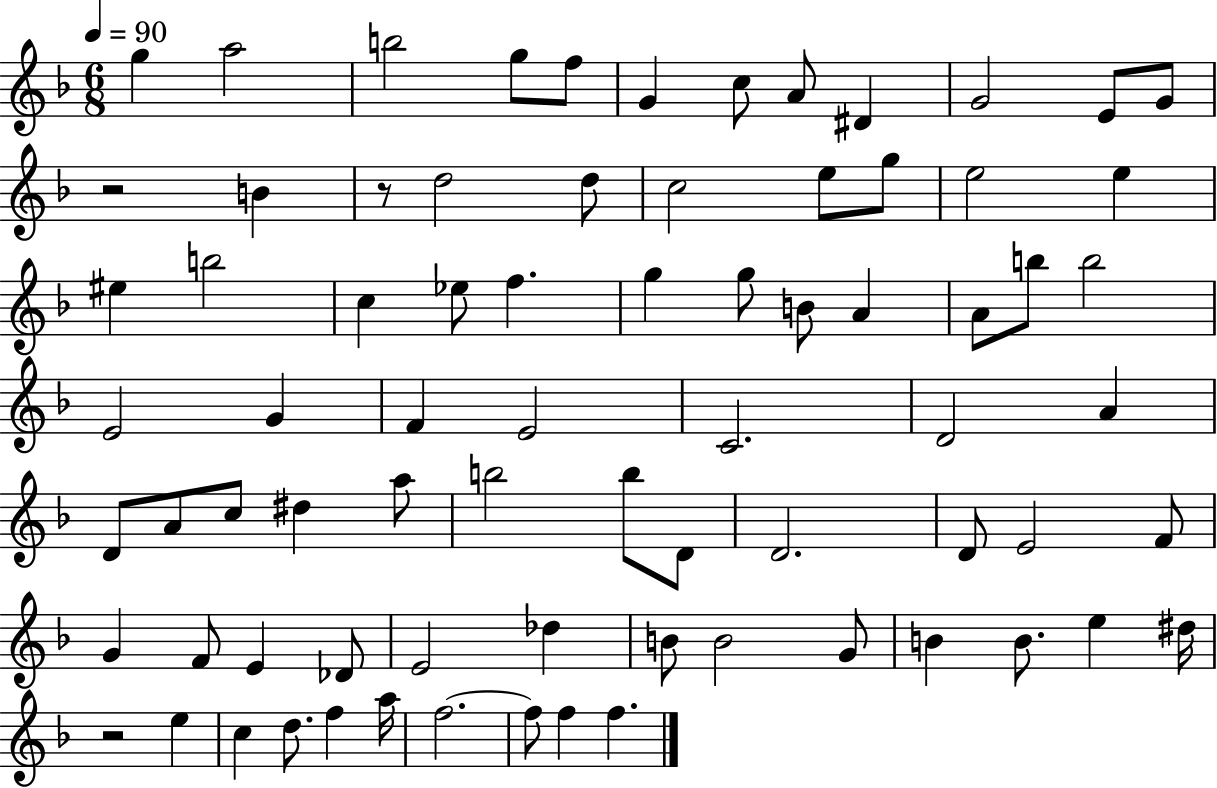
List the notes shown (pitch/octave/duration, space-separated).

G5/q A5/h B5/h G5/e F5/e G4/q C5/e A4/e D#4/q G4/h E4/e G4/e R/h B4/q R/e D5/h D5/e C5/h E5/e G5/e E5/h E5/q E#5/q B5/h C5/q Eb5/e F5/q. G5/q G5/e B4/e A4/q A4/e B5/e B5/h E4/h G4/q F4/q E4/h C4/h. D4/h A4/q D4/e A4/e C5/e D#5/q A5/e B5/h B5/e D4/e D4/h. D4/e E4/h F4/e G4/q F4/e E4/q Db4/e E4/h Db5/q B4/e B4/h G4/e B4/q B4/e. E5/q D#5/s R/h E5/q C5/q D5/e. F5/q A5/s F5/h. F5/e F5/q F5/q.